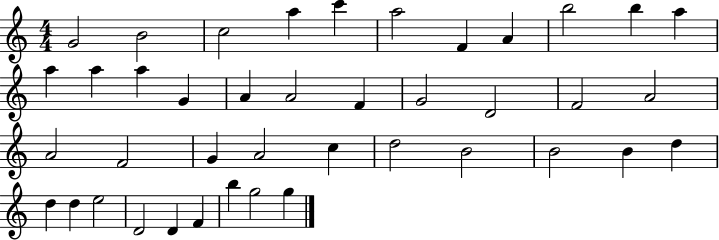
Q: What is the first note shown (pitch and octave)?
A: G4